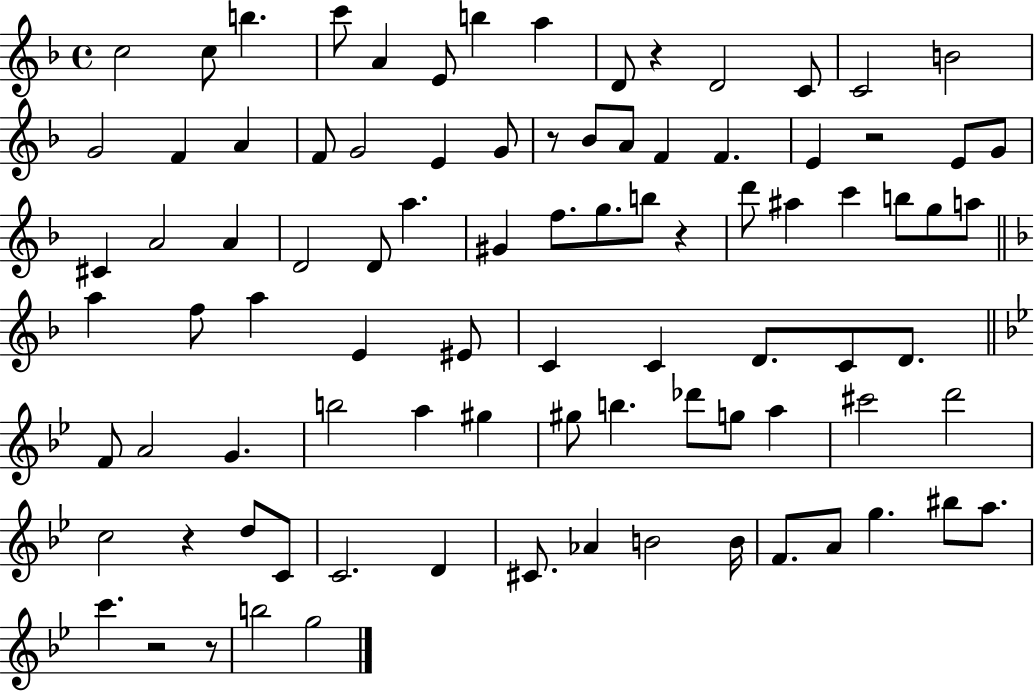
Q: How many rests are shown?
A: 7